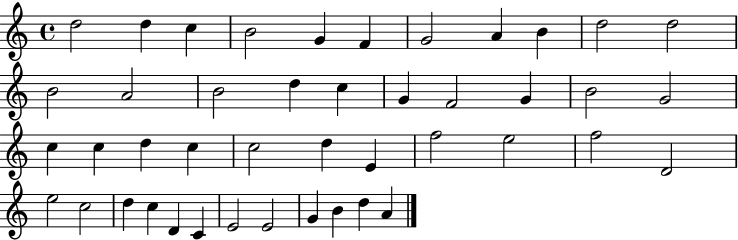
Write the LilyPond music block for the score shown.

{
  \clef treble
  \time 4/4
  \defaultTimeSignature
  \key c \major
  d''2 d''4 c''4 | b'2 g'4 f'4 | g'2 a'4 b'4 | d''2 d''2 | \break b'2 a'2 | b'2 d''4 c''4 | g'4 f'2 g'4 | b'2 g'2 | \break c''4 c''4 d''4 c''4 | c''2 d''4 e'4 | f''2 e''2 | f''2 d'2 | \break e''2 c''2 | d''4 c''4 d'4 c'4 | e'2 e'2 | g'4 b'4 d''4 a'4 | \break \bar "|."
}